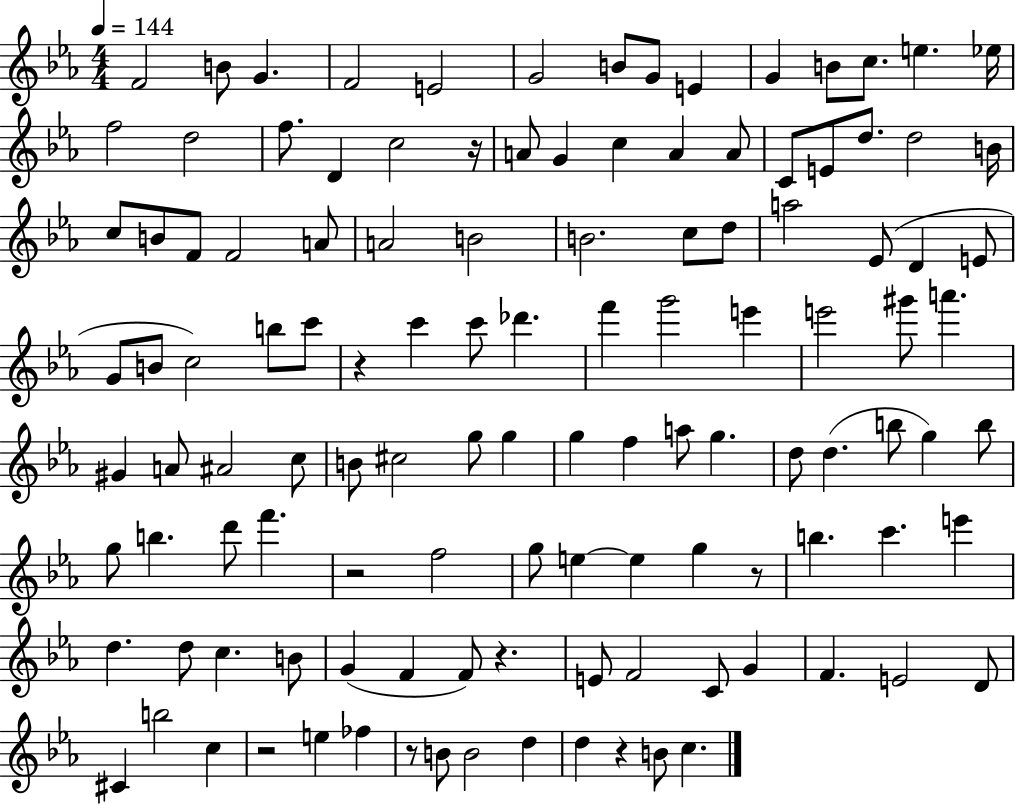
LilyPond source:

{
  \clef treble
  \numericTimeSignature
  \time 4/4
  \key ees \major
  \tempo 4 = 144
  f'2 b'8 g'4. | f'2 e'2 | g'2 b'8 g'8 e'4 | g'4 b'8 c''8. e''4. ees''16 | \break f''2 d''2 | f''8. d'4 c''2 r16 | a'8 g'4 c''4 a'4 a'8 | c'8 e'8 d''8. d''2 b'16 | \break c''8 b'8 f'8 f'2 a'8 | a'2 b'2 | b'2. c''8 d''8 | a''2 ees'8( d'4 e'8 | \break g'8 b'8 c''2) b''8 c'''8 | r4 c'''4 c'''8 des'''4. | f'''4 g'''2 e'''4 | e'''2 gis'''8 a'''4. | \break gis'4 a'8 ais'2 c''8 | b'8 cis''2 g''8 g''4 | g''4 f''4 a''8 g''4. | d''8 d''4.( b''8 g''4) b''8 | \break g''8 b''4. d'''8 f'''4. | r2 f''2 | g''8 e''4~ e''4 g''4 r8 | b''4. c'''4. e'''4 | \break d''4. d''8 c''4. b'8 | g'4( f'4 f'8) r4. | e'8 f'2 c'8 g'4 | f'4. e'2 d'8 | \break cis'4 b''2 c''4 | r2 e''4 fes''4 | r8 b'8 b'2 d''4 | d''4 r4 b'8 c''4. | \break \bar "|."
}